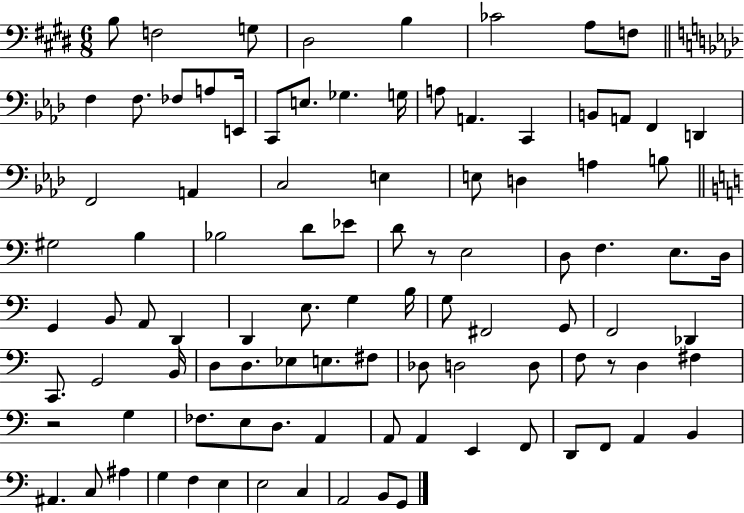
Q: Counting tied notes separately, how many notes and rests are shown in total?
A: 97